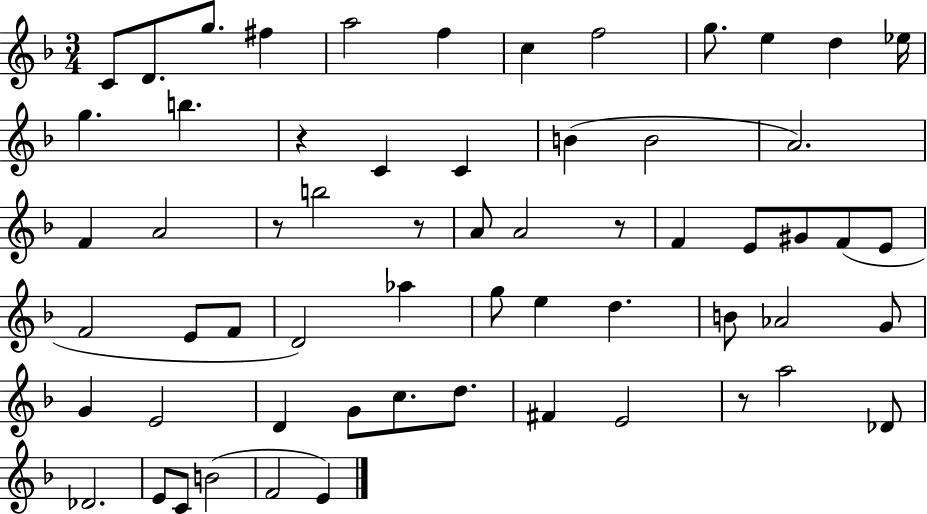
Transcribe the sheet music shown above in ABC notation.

X:1
T:
M:3/4
L:1/8
K:F
C D3/2 g3/2 ^f2 | a4 f2 | c2 f4 | g3/2 e2 d2 _e/2 |
g3 =b3 | z2 C2 C2 | (=B2 =B4 | A6) |
F2 A4 | z =b4 z | A A4 z | F2 E ^G (F E |
F4 E F | D4) _a2 | g e2 d3 | =B _A4 G |
G2 E4 | D2 G c3/2 d3/2 | ^F2 E4 | z a4 _D |
_D6 | E C (=B4 | F4 E2) |]